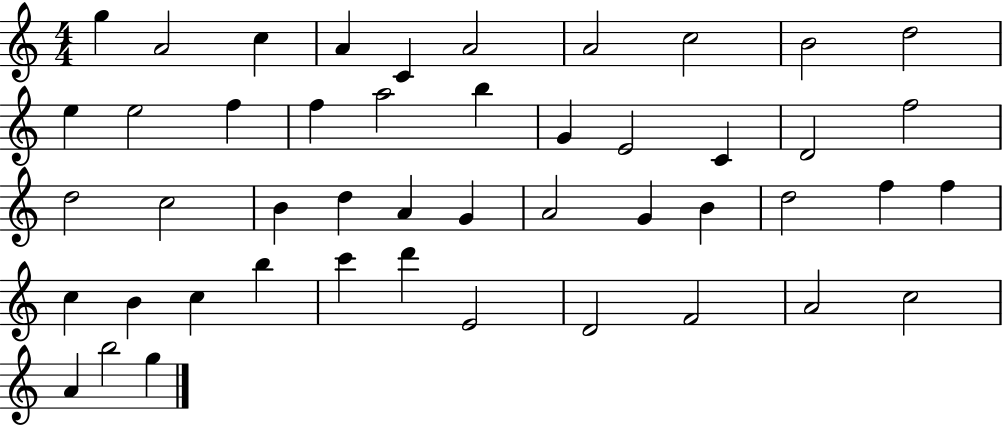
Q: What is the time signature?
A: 4/4